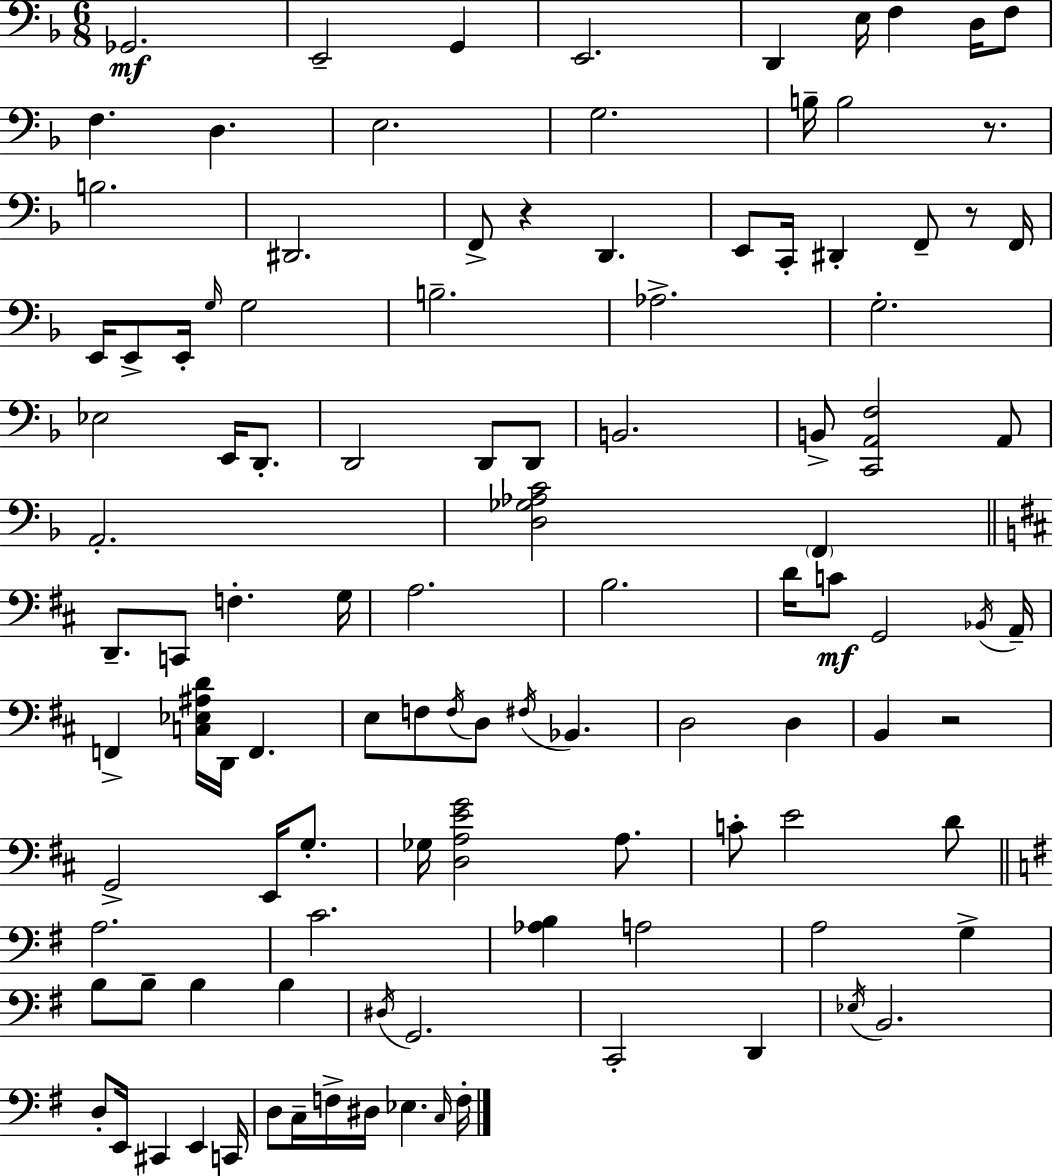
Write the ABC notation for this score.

X:1
T:
M:6/8
L:1/8
K:F clef=bass
!mf!_G,,6 | !tenuto!E,,4 G,,2 | E,,6 | D,,2 E,/2 F,2 D,/2 F, |
F,3 D,3 | E,6 | G,6 | !tenuto!=B,/2 =B,4 z3/2 |
=B,6 | ^D,,6 | !accent!F,, z2 D,,3 | E,, .C,,/2 .^D,,2 !tenuto!F,, z F,,/2 |
E,,/2 !accent!E,, .E,,/2 {G,/2} G,4 | !tenuto!=B,6 | !accent!_A,6 | .G,6 |
_E,4 =E,,/2 .D,,3/2 | D,,4 D,, D,, | =B,,6 | !accent!=B,, [C,,A,,F,]4 A,, |
.A,,6 | [D,_G,_A,C]4 F,,2 ||
K:D clef=bass
!tenuto!D,,3/2 =C,, .=F,3 G,/2 | A,6 | B,6 | D/2 !mf!=C G,,4 {/_B,,/2} !tenuto!A,,/2 |
!accent!=F,,2 [=C,_E,^A,D]/2 D,,/2 =F,,3 | E, =F, {/=F,/2} D, {/^F,/2} _B,,3 | D,4 D,2 | B,,2 z4 |
!accent!G,,4 E,,/2 .G,3/2 | _G,/2 [D,A,E=G]4 A,3/2 | .=C E4 D ||
K:G clef=bass
A,6 | C6 | [_A,B,]2 =A,4 | A,4 !accent!G,2 |
B, !tenuto!B, B,2 B,2 | {/^D,/2} G,,6 | .C,,4 D,,2 | {/_E,/2} B,,6 |
.D, E,,/2 ^C,,2 E,,2 =C,,/2 | D, !tenuto!C,/2 !accent!=F,/2 ^D,/2 _E,3 {C,/2} .=F,/2 |]